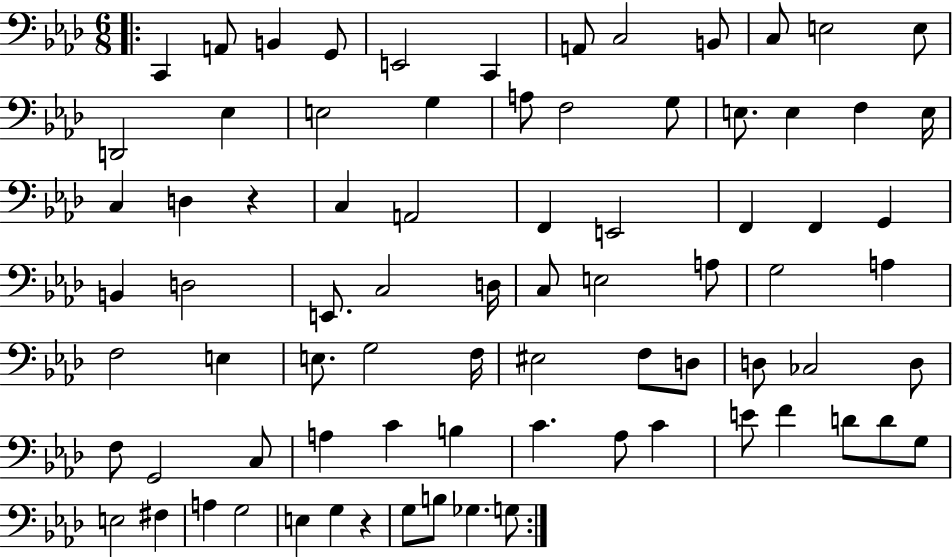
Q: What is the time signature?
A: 6/8